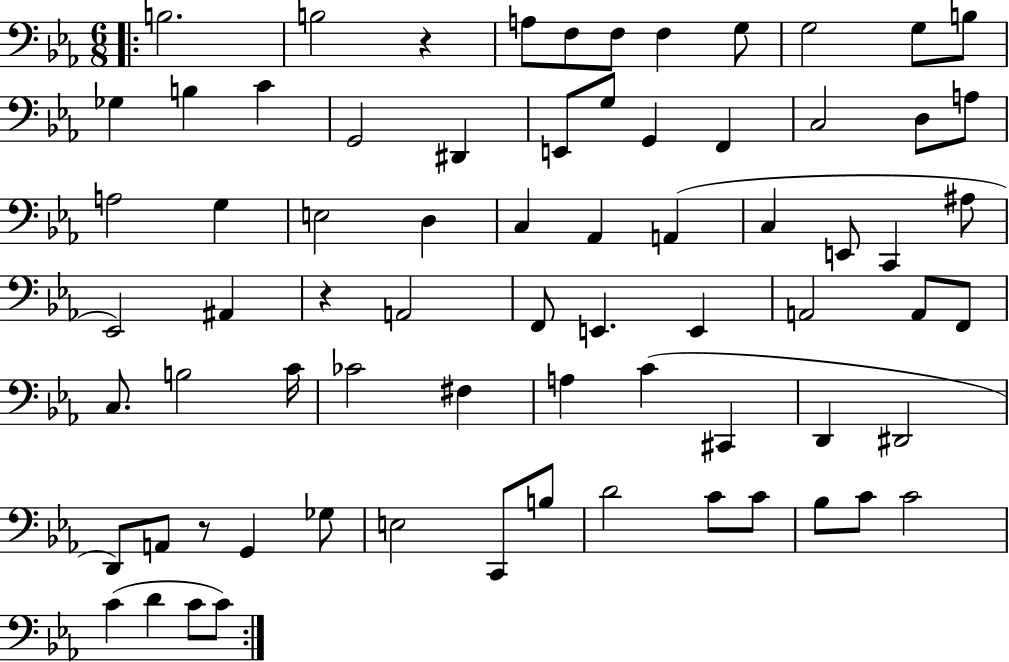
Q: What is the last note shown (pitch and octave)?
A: C4